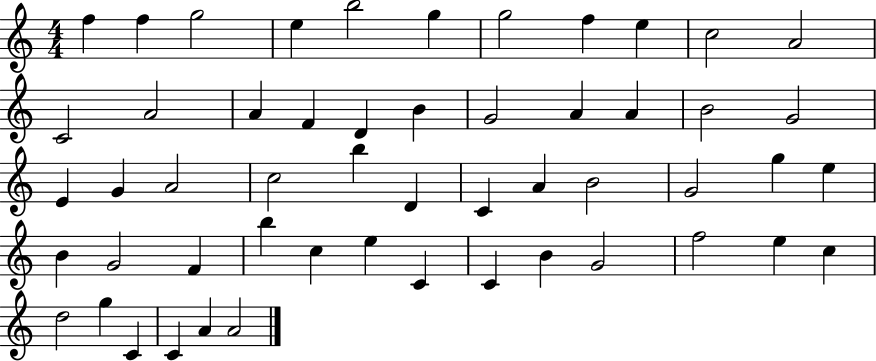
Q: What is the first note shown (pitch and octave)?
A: F5